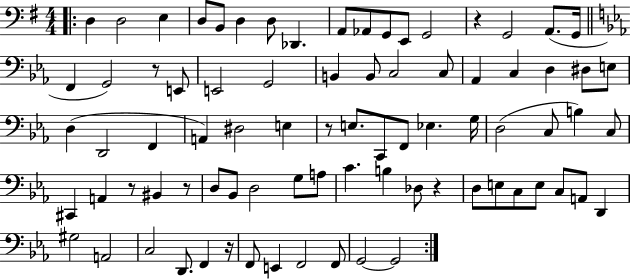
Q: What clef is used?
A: bass